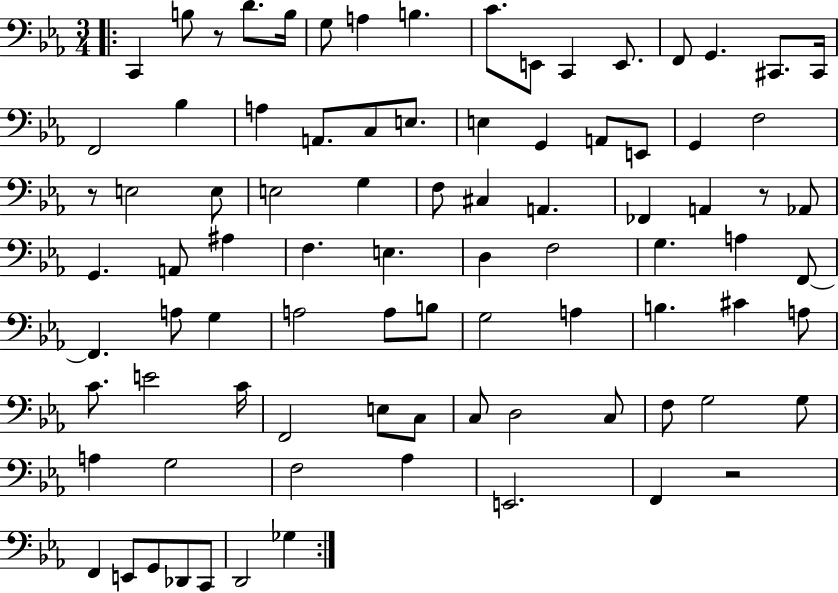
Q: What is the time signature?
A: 3/4